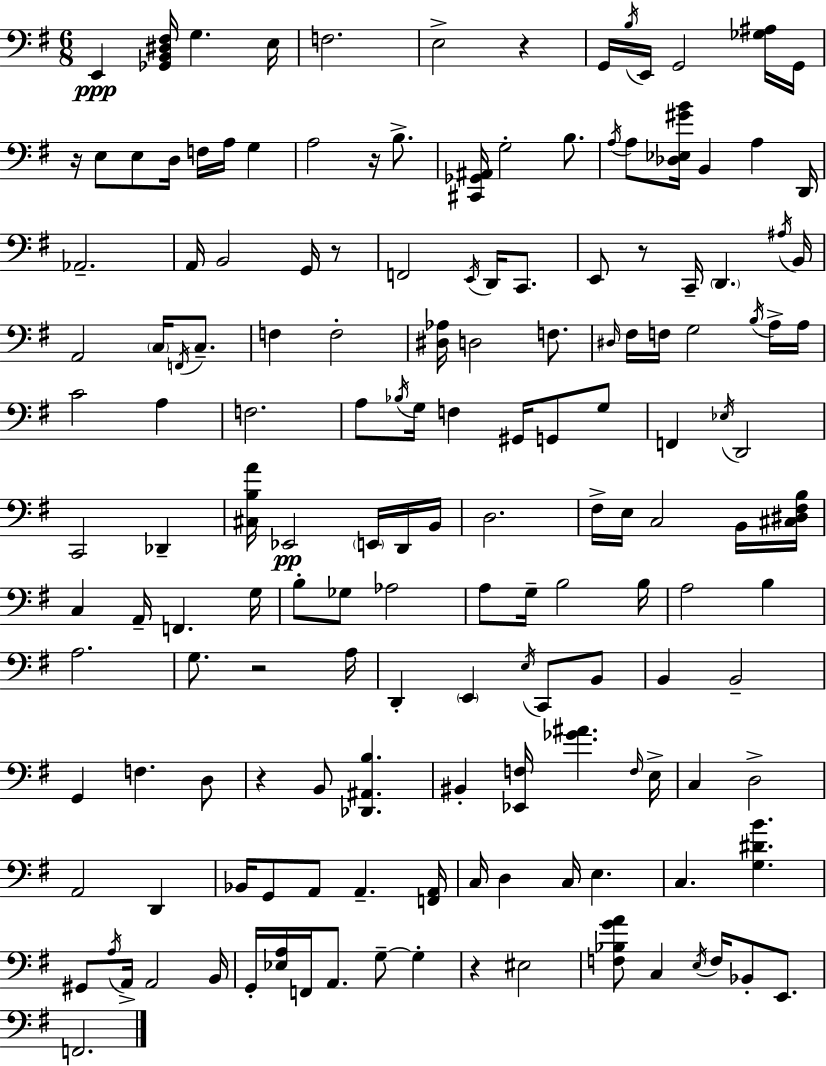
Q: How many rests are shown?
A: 8